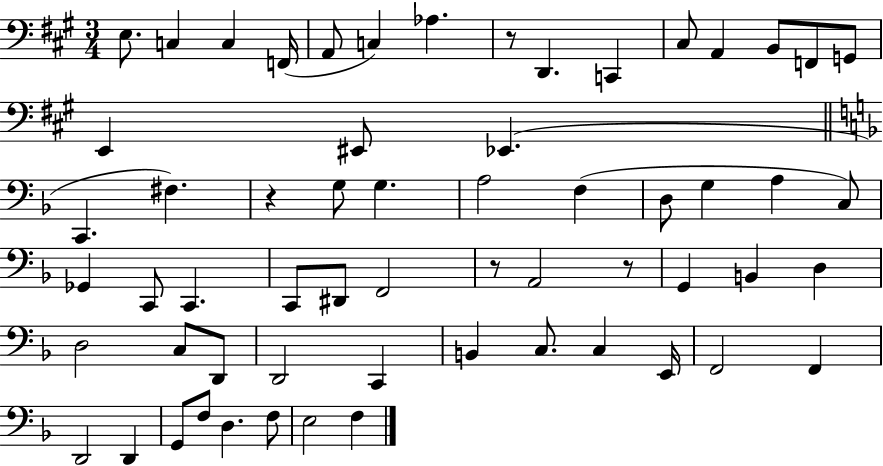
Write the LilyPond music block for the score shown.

{
  \clef bass
  \numericTimeSignature
  \time 3/4
  \key a \major
  e8. c4 c4 f,16( | a,8 c4) aes4. | r8 d,4. c,4 | cis8 a,4 b,8 f,8 g,8 | \break e,4 eis,8 ees,4.( | \bar "||" \break \key f \major c,4. fis4.) | r4 g8 g4. | a2 f4( | d8 g4 a4 c8) | \break ges,4 c,8 c,4. | c,8 dis,8 f,2 | r8 a,2 r8 | g,4 b,4 d4 | \break d2 c8 d,8 | d,2 c,4 | b,4 c8. c4 e,16 | f,2 f,4 | \break d,2 d,4 | g,8 f8 d4. f8 | e2 f4 | \bar "|."
}